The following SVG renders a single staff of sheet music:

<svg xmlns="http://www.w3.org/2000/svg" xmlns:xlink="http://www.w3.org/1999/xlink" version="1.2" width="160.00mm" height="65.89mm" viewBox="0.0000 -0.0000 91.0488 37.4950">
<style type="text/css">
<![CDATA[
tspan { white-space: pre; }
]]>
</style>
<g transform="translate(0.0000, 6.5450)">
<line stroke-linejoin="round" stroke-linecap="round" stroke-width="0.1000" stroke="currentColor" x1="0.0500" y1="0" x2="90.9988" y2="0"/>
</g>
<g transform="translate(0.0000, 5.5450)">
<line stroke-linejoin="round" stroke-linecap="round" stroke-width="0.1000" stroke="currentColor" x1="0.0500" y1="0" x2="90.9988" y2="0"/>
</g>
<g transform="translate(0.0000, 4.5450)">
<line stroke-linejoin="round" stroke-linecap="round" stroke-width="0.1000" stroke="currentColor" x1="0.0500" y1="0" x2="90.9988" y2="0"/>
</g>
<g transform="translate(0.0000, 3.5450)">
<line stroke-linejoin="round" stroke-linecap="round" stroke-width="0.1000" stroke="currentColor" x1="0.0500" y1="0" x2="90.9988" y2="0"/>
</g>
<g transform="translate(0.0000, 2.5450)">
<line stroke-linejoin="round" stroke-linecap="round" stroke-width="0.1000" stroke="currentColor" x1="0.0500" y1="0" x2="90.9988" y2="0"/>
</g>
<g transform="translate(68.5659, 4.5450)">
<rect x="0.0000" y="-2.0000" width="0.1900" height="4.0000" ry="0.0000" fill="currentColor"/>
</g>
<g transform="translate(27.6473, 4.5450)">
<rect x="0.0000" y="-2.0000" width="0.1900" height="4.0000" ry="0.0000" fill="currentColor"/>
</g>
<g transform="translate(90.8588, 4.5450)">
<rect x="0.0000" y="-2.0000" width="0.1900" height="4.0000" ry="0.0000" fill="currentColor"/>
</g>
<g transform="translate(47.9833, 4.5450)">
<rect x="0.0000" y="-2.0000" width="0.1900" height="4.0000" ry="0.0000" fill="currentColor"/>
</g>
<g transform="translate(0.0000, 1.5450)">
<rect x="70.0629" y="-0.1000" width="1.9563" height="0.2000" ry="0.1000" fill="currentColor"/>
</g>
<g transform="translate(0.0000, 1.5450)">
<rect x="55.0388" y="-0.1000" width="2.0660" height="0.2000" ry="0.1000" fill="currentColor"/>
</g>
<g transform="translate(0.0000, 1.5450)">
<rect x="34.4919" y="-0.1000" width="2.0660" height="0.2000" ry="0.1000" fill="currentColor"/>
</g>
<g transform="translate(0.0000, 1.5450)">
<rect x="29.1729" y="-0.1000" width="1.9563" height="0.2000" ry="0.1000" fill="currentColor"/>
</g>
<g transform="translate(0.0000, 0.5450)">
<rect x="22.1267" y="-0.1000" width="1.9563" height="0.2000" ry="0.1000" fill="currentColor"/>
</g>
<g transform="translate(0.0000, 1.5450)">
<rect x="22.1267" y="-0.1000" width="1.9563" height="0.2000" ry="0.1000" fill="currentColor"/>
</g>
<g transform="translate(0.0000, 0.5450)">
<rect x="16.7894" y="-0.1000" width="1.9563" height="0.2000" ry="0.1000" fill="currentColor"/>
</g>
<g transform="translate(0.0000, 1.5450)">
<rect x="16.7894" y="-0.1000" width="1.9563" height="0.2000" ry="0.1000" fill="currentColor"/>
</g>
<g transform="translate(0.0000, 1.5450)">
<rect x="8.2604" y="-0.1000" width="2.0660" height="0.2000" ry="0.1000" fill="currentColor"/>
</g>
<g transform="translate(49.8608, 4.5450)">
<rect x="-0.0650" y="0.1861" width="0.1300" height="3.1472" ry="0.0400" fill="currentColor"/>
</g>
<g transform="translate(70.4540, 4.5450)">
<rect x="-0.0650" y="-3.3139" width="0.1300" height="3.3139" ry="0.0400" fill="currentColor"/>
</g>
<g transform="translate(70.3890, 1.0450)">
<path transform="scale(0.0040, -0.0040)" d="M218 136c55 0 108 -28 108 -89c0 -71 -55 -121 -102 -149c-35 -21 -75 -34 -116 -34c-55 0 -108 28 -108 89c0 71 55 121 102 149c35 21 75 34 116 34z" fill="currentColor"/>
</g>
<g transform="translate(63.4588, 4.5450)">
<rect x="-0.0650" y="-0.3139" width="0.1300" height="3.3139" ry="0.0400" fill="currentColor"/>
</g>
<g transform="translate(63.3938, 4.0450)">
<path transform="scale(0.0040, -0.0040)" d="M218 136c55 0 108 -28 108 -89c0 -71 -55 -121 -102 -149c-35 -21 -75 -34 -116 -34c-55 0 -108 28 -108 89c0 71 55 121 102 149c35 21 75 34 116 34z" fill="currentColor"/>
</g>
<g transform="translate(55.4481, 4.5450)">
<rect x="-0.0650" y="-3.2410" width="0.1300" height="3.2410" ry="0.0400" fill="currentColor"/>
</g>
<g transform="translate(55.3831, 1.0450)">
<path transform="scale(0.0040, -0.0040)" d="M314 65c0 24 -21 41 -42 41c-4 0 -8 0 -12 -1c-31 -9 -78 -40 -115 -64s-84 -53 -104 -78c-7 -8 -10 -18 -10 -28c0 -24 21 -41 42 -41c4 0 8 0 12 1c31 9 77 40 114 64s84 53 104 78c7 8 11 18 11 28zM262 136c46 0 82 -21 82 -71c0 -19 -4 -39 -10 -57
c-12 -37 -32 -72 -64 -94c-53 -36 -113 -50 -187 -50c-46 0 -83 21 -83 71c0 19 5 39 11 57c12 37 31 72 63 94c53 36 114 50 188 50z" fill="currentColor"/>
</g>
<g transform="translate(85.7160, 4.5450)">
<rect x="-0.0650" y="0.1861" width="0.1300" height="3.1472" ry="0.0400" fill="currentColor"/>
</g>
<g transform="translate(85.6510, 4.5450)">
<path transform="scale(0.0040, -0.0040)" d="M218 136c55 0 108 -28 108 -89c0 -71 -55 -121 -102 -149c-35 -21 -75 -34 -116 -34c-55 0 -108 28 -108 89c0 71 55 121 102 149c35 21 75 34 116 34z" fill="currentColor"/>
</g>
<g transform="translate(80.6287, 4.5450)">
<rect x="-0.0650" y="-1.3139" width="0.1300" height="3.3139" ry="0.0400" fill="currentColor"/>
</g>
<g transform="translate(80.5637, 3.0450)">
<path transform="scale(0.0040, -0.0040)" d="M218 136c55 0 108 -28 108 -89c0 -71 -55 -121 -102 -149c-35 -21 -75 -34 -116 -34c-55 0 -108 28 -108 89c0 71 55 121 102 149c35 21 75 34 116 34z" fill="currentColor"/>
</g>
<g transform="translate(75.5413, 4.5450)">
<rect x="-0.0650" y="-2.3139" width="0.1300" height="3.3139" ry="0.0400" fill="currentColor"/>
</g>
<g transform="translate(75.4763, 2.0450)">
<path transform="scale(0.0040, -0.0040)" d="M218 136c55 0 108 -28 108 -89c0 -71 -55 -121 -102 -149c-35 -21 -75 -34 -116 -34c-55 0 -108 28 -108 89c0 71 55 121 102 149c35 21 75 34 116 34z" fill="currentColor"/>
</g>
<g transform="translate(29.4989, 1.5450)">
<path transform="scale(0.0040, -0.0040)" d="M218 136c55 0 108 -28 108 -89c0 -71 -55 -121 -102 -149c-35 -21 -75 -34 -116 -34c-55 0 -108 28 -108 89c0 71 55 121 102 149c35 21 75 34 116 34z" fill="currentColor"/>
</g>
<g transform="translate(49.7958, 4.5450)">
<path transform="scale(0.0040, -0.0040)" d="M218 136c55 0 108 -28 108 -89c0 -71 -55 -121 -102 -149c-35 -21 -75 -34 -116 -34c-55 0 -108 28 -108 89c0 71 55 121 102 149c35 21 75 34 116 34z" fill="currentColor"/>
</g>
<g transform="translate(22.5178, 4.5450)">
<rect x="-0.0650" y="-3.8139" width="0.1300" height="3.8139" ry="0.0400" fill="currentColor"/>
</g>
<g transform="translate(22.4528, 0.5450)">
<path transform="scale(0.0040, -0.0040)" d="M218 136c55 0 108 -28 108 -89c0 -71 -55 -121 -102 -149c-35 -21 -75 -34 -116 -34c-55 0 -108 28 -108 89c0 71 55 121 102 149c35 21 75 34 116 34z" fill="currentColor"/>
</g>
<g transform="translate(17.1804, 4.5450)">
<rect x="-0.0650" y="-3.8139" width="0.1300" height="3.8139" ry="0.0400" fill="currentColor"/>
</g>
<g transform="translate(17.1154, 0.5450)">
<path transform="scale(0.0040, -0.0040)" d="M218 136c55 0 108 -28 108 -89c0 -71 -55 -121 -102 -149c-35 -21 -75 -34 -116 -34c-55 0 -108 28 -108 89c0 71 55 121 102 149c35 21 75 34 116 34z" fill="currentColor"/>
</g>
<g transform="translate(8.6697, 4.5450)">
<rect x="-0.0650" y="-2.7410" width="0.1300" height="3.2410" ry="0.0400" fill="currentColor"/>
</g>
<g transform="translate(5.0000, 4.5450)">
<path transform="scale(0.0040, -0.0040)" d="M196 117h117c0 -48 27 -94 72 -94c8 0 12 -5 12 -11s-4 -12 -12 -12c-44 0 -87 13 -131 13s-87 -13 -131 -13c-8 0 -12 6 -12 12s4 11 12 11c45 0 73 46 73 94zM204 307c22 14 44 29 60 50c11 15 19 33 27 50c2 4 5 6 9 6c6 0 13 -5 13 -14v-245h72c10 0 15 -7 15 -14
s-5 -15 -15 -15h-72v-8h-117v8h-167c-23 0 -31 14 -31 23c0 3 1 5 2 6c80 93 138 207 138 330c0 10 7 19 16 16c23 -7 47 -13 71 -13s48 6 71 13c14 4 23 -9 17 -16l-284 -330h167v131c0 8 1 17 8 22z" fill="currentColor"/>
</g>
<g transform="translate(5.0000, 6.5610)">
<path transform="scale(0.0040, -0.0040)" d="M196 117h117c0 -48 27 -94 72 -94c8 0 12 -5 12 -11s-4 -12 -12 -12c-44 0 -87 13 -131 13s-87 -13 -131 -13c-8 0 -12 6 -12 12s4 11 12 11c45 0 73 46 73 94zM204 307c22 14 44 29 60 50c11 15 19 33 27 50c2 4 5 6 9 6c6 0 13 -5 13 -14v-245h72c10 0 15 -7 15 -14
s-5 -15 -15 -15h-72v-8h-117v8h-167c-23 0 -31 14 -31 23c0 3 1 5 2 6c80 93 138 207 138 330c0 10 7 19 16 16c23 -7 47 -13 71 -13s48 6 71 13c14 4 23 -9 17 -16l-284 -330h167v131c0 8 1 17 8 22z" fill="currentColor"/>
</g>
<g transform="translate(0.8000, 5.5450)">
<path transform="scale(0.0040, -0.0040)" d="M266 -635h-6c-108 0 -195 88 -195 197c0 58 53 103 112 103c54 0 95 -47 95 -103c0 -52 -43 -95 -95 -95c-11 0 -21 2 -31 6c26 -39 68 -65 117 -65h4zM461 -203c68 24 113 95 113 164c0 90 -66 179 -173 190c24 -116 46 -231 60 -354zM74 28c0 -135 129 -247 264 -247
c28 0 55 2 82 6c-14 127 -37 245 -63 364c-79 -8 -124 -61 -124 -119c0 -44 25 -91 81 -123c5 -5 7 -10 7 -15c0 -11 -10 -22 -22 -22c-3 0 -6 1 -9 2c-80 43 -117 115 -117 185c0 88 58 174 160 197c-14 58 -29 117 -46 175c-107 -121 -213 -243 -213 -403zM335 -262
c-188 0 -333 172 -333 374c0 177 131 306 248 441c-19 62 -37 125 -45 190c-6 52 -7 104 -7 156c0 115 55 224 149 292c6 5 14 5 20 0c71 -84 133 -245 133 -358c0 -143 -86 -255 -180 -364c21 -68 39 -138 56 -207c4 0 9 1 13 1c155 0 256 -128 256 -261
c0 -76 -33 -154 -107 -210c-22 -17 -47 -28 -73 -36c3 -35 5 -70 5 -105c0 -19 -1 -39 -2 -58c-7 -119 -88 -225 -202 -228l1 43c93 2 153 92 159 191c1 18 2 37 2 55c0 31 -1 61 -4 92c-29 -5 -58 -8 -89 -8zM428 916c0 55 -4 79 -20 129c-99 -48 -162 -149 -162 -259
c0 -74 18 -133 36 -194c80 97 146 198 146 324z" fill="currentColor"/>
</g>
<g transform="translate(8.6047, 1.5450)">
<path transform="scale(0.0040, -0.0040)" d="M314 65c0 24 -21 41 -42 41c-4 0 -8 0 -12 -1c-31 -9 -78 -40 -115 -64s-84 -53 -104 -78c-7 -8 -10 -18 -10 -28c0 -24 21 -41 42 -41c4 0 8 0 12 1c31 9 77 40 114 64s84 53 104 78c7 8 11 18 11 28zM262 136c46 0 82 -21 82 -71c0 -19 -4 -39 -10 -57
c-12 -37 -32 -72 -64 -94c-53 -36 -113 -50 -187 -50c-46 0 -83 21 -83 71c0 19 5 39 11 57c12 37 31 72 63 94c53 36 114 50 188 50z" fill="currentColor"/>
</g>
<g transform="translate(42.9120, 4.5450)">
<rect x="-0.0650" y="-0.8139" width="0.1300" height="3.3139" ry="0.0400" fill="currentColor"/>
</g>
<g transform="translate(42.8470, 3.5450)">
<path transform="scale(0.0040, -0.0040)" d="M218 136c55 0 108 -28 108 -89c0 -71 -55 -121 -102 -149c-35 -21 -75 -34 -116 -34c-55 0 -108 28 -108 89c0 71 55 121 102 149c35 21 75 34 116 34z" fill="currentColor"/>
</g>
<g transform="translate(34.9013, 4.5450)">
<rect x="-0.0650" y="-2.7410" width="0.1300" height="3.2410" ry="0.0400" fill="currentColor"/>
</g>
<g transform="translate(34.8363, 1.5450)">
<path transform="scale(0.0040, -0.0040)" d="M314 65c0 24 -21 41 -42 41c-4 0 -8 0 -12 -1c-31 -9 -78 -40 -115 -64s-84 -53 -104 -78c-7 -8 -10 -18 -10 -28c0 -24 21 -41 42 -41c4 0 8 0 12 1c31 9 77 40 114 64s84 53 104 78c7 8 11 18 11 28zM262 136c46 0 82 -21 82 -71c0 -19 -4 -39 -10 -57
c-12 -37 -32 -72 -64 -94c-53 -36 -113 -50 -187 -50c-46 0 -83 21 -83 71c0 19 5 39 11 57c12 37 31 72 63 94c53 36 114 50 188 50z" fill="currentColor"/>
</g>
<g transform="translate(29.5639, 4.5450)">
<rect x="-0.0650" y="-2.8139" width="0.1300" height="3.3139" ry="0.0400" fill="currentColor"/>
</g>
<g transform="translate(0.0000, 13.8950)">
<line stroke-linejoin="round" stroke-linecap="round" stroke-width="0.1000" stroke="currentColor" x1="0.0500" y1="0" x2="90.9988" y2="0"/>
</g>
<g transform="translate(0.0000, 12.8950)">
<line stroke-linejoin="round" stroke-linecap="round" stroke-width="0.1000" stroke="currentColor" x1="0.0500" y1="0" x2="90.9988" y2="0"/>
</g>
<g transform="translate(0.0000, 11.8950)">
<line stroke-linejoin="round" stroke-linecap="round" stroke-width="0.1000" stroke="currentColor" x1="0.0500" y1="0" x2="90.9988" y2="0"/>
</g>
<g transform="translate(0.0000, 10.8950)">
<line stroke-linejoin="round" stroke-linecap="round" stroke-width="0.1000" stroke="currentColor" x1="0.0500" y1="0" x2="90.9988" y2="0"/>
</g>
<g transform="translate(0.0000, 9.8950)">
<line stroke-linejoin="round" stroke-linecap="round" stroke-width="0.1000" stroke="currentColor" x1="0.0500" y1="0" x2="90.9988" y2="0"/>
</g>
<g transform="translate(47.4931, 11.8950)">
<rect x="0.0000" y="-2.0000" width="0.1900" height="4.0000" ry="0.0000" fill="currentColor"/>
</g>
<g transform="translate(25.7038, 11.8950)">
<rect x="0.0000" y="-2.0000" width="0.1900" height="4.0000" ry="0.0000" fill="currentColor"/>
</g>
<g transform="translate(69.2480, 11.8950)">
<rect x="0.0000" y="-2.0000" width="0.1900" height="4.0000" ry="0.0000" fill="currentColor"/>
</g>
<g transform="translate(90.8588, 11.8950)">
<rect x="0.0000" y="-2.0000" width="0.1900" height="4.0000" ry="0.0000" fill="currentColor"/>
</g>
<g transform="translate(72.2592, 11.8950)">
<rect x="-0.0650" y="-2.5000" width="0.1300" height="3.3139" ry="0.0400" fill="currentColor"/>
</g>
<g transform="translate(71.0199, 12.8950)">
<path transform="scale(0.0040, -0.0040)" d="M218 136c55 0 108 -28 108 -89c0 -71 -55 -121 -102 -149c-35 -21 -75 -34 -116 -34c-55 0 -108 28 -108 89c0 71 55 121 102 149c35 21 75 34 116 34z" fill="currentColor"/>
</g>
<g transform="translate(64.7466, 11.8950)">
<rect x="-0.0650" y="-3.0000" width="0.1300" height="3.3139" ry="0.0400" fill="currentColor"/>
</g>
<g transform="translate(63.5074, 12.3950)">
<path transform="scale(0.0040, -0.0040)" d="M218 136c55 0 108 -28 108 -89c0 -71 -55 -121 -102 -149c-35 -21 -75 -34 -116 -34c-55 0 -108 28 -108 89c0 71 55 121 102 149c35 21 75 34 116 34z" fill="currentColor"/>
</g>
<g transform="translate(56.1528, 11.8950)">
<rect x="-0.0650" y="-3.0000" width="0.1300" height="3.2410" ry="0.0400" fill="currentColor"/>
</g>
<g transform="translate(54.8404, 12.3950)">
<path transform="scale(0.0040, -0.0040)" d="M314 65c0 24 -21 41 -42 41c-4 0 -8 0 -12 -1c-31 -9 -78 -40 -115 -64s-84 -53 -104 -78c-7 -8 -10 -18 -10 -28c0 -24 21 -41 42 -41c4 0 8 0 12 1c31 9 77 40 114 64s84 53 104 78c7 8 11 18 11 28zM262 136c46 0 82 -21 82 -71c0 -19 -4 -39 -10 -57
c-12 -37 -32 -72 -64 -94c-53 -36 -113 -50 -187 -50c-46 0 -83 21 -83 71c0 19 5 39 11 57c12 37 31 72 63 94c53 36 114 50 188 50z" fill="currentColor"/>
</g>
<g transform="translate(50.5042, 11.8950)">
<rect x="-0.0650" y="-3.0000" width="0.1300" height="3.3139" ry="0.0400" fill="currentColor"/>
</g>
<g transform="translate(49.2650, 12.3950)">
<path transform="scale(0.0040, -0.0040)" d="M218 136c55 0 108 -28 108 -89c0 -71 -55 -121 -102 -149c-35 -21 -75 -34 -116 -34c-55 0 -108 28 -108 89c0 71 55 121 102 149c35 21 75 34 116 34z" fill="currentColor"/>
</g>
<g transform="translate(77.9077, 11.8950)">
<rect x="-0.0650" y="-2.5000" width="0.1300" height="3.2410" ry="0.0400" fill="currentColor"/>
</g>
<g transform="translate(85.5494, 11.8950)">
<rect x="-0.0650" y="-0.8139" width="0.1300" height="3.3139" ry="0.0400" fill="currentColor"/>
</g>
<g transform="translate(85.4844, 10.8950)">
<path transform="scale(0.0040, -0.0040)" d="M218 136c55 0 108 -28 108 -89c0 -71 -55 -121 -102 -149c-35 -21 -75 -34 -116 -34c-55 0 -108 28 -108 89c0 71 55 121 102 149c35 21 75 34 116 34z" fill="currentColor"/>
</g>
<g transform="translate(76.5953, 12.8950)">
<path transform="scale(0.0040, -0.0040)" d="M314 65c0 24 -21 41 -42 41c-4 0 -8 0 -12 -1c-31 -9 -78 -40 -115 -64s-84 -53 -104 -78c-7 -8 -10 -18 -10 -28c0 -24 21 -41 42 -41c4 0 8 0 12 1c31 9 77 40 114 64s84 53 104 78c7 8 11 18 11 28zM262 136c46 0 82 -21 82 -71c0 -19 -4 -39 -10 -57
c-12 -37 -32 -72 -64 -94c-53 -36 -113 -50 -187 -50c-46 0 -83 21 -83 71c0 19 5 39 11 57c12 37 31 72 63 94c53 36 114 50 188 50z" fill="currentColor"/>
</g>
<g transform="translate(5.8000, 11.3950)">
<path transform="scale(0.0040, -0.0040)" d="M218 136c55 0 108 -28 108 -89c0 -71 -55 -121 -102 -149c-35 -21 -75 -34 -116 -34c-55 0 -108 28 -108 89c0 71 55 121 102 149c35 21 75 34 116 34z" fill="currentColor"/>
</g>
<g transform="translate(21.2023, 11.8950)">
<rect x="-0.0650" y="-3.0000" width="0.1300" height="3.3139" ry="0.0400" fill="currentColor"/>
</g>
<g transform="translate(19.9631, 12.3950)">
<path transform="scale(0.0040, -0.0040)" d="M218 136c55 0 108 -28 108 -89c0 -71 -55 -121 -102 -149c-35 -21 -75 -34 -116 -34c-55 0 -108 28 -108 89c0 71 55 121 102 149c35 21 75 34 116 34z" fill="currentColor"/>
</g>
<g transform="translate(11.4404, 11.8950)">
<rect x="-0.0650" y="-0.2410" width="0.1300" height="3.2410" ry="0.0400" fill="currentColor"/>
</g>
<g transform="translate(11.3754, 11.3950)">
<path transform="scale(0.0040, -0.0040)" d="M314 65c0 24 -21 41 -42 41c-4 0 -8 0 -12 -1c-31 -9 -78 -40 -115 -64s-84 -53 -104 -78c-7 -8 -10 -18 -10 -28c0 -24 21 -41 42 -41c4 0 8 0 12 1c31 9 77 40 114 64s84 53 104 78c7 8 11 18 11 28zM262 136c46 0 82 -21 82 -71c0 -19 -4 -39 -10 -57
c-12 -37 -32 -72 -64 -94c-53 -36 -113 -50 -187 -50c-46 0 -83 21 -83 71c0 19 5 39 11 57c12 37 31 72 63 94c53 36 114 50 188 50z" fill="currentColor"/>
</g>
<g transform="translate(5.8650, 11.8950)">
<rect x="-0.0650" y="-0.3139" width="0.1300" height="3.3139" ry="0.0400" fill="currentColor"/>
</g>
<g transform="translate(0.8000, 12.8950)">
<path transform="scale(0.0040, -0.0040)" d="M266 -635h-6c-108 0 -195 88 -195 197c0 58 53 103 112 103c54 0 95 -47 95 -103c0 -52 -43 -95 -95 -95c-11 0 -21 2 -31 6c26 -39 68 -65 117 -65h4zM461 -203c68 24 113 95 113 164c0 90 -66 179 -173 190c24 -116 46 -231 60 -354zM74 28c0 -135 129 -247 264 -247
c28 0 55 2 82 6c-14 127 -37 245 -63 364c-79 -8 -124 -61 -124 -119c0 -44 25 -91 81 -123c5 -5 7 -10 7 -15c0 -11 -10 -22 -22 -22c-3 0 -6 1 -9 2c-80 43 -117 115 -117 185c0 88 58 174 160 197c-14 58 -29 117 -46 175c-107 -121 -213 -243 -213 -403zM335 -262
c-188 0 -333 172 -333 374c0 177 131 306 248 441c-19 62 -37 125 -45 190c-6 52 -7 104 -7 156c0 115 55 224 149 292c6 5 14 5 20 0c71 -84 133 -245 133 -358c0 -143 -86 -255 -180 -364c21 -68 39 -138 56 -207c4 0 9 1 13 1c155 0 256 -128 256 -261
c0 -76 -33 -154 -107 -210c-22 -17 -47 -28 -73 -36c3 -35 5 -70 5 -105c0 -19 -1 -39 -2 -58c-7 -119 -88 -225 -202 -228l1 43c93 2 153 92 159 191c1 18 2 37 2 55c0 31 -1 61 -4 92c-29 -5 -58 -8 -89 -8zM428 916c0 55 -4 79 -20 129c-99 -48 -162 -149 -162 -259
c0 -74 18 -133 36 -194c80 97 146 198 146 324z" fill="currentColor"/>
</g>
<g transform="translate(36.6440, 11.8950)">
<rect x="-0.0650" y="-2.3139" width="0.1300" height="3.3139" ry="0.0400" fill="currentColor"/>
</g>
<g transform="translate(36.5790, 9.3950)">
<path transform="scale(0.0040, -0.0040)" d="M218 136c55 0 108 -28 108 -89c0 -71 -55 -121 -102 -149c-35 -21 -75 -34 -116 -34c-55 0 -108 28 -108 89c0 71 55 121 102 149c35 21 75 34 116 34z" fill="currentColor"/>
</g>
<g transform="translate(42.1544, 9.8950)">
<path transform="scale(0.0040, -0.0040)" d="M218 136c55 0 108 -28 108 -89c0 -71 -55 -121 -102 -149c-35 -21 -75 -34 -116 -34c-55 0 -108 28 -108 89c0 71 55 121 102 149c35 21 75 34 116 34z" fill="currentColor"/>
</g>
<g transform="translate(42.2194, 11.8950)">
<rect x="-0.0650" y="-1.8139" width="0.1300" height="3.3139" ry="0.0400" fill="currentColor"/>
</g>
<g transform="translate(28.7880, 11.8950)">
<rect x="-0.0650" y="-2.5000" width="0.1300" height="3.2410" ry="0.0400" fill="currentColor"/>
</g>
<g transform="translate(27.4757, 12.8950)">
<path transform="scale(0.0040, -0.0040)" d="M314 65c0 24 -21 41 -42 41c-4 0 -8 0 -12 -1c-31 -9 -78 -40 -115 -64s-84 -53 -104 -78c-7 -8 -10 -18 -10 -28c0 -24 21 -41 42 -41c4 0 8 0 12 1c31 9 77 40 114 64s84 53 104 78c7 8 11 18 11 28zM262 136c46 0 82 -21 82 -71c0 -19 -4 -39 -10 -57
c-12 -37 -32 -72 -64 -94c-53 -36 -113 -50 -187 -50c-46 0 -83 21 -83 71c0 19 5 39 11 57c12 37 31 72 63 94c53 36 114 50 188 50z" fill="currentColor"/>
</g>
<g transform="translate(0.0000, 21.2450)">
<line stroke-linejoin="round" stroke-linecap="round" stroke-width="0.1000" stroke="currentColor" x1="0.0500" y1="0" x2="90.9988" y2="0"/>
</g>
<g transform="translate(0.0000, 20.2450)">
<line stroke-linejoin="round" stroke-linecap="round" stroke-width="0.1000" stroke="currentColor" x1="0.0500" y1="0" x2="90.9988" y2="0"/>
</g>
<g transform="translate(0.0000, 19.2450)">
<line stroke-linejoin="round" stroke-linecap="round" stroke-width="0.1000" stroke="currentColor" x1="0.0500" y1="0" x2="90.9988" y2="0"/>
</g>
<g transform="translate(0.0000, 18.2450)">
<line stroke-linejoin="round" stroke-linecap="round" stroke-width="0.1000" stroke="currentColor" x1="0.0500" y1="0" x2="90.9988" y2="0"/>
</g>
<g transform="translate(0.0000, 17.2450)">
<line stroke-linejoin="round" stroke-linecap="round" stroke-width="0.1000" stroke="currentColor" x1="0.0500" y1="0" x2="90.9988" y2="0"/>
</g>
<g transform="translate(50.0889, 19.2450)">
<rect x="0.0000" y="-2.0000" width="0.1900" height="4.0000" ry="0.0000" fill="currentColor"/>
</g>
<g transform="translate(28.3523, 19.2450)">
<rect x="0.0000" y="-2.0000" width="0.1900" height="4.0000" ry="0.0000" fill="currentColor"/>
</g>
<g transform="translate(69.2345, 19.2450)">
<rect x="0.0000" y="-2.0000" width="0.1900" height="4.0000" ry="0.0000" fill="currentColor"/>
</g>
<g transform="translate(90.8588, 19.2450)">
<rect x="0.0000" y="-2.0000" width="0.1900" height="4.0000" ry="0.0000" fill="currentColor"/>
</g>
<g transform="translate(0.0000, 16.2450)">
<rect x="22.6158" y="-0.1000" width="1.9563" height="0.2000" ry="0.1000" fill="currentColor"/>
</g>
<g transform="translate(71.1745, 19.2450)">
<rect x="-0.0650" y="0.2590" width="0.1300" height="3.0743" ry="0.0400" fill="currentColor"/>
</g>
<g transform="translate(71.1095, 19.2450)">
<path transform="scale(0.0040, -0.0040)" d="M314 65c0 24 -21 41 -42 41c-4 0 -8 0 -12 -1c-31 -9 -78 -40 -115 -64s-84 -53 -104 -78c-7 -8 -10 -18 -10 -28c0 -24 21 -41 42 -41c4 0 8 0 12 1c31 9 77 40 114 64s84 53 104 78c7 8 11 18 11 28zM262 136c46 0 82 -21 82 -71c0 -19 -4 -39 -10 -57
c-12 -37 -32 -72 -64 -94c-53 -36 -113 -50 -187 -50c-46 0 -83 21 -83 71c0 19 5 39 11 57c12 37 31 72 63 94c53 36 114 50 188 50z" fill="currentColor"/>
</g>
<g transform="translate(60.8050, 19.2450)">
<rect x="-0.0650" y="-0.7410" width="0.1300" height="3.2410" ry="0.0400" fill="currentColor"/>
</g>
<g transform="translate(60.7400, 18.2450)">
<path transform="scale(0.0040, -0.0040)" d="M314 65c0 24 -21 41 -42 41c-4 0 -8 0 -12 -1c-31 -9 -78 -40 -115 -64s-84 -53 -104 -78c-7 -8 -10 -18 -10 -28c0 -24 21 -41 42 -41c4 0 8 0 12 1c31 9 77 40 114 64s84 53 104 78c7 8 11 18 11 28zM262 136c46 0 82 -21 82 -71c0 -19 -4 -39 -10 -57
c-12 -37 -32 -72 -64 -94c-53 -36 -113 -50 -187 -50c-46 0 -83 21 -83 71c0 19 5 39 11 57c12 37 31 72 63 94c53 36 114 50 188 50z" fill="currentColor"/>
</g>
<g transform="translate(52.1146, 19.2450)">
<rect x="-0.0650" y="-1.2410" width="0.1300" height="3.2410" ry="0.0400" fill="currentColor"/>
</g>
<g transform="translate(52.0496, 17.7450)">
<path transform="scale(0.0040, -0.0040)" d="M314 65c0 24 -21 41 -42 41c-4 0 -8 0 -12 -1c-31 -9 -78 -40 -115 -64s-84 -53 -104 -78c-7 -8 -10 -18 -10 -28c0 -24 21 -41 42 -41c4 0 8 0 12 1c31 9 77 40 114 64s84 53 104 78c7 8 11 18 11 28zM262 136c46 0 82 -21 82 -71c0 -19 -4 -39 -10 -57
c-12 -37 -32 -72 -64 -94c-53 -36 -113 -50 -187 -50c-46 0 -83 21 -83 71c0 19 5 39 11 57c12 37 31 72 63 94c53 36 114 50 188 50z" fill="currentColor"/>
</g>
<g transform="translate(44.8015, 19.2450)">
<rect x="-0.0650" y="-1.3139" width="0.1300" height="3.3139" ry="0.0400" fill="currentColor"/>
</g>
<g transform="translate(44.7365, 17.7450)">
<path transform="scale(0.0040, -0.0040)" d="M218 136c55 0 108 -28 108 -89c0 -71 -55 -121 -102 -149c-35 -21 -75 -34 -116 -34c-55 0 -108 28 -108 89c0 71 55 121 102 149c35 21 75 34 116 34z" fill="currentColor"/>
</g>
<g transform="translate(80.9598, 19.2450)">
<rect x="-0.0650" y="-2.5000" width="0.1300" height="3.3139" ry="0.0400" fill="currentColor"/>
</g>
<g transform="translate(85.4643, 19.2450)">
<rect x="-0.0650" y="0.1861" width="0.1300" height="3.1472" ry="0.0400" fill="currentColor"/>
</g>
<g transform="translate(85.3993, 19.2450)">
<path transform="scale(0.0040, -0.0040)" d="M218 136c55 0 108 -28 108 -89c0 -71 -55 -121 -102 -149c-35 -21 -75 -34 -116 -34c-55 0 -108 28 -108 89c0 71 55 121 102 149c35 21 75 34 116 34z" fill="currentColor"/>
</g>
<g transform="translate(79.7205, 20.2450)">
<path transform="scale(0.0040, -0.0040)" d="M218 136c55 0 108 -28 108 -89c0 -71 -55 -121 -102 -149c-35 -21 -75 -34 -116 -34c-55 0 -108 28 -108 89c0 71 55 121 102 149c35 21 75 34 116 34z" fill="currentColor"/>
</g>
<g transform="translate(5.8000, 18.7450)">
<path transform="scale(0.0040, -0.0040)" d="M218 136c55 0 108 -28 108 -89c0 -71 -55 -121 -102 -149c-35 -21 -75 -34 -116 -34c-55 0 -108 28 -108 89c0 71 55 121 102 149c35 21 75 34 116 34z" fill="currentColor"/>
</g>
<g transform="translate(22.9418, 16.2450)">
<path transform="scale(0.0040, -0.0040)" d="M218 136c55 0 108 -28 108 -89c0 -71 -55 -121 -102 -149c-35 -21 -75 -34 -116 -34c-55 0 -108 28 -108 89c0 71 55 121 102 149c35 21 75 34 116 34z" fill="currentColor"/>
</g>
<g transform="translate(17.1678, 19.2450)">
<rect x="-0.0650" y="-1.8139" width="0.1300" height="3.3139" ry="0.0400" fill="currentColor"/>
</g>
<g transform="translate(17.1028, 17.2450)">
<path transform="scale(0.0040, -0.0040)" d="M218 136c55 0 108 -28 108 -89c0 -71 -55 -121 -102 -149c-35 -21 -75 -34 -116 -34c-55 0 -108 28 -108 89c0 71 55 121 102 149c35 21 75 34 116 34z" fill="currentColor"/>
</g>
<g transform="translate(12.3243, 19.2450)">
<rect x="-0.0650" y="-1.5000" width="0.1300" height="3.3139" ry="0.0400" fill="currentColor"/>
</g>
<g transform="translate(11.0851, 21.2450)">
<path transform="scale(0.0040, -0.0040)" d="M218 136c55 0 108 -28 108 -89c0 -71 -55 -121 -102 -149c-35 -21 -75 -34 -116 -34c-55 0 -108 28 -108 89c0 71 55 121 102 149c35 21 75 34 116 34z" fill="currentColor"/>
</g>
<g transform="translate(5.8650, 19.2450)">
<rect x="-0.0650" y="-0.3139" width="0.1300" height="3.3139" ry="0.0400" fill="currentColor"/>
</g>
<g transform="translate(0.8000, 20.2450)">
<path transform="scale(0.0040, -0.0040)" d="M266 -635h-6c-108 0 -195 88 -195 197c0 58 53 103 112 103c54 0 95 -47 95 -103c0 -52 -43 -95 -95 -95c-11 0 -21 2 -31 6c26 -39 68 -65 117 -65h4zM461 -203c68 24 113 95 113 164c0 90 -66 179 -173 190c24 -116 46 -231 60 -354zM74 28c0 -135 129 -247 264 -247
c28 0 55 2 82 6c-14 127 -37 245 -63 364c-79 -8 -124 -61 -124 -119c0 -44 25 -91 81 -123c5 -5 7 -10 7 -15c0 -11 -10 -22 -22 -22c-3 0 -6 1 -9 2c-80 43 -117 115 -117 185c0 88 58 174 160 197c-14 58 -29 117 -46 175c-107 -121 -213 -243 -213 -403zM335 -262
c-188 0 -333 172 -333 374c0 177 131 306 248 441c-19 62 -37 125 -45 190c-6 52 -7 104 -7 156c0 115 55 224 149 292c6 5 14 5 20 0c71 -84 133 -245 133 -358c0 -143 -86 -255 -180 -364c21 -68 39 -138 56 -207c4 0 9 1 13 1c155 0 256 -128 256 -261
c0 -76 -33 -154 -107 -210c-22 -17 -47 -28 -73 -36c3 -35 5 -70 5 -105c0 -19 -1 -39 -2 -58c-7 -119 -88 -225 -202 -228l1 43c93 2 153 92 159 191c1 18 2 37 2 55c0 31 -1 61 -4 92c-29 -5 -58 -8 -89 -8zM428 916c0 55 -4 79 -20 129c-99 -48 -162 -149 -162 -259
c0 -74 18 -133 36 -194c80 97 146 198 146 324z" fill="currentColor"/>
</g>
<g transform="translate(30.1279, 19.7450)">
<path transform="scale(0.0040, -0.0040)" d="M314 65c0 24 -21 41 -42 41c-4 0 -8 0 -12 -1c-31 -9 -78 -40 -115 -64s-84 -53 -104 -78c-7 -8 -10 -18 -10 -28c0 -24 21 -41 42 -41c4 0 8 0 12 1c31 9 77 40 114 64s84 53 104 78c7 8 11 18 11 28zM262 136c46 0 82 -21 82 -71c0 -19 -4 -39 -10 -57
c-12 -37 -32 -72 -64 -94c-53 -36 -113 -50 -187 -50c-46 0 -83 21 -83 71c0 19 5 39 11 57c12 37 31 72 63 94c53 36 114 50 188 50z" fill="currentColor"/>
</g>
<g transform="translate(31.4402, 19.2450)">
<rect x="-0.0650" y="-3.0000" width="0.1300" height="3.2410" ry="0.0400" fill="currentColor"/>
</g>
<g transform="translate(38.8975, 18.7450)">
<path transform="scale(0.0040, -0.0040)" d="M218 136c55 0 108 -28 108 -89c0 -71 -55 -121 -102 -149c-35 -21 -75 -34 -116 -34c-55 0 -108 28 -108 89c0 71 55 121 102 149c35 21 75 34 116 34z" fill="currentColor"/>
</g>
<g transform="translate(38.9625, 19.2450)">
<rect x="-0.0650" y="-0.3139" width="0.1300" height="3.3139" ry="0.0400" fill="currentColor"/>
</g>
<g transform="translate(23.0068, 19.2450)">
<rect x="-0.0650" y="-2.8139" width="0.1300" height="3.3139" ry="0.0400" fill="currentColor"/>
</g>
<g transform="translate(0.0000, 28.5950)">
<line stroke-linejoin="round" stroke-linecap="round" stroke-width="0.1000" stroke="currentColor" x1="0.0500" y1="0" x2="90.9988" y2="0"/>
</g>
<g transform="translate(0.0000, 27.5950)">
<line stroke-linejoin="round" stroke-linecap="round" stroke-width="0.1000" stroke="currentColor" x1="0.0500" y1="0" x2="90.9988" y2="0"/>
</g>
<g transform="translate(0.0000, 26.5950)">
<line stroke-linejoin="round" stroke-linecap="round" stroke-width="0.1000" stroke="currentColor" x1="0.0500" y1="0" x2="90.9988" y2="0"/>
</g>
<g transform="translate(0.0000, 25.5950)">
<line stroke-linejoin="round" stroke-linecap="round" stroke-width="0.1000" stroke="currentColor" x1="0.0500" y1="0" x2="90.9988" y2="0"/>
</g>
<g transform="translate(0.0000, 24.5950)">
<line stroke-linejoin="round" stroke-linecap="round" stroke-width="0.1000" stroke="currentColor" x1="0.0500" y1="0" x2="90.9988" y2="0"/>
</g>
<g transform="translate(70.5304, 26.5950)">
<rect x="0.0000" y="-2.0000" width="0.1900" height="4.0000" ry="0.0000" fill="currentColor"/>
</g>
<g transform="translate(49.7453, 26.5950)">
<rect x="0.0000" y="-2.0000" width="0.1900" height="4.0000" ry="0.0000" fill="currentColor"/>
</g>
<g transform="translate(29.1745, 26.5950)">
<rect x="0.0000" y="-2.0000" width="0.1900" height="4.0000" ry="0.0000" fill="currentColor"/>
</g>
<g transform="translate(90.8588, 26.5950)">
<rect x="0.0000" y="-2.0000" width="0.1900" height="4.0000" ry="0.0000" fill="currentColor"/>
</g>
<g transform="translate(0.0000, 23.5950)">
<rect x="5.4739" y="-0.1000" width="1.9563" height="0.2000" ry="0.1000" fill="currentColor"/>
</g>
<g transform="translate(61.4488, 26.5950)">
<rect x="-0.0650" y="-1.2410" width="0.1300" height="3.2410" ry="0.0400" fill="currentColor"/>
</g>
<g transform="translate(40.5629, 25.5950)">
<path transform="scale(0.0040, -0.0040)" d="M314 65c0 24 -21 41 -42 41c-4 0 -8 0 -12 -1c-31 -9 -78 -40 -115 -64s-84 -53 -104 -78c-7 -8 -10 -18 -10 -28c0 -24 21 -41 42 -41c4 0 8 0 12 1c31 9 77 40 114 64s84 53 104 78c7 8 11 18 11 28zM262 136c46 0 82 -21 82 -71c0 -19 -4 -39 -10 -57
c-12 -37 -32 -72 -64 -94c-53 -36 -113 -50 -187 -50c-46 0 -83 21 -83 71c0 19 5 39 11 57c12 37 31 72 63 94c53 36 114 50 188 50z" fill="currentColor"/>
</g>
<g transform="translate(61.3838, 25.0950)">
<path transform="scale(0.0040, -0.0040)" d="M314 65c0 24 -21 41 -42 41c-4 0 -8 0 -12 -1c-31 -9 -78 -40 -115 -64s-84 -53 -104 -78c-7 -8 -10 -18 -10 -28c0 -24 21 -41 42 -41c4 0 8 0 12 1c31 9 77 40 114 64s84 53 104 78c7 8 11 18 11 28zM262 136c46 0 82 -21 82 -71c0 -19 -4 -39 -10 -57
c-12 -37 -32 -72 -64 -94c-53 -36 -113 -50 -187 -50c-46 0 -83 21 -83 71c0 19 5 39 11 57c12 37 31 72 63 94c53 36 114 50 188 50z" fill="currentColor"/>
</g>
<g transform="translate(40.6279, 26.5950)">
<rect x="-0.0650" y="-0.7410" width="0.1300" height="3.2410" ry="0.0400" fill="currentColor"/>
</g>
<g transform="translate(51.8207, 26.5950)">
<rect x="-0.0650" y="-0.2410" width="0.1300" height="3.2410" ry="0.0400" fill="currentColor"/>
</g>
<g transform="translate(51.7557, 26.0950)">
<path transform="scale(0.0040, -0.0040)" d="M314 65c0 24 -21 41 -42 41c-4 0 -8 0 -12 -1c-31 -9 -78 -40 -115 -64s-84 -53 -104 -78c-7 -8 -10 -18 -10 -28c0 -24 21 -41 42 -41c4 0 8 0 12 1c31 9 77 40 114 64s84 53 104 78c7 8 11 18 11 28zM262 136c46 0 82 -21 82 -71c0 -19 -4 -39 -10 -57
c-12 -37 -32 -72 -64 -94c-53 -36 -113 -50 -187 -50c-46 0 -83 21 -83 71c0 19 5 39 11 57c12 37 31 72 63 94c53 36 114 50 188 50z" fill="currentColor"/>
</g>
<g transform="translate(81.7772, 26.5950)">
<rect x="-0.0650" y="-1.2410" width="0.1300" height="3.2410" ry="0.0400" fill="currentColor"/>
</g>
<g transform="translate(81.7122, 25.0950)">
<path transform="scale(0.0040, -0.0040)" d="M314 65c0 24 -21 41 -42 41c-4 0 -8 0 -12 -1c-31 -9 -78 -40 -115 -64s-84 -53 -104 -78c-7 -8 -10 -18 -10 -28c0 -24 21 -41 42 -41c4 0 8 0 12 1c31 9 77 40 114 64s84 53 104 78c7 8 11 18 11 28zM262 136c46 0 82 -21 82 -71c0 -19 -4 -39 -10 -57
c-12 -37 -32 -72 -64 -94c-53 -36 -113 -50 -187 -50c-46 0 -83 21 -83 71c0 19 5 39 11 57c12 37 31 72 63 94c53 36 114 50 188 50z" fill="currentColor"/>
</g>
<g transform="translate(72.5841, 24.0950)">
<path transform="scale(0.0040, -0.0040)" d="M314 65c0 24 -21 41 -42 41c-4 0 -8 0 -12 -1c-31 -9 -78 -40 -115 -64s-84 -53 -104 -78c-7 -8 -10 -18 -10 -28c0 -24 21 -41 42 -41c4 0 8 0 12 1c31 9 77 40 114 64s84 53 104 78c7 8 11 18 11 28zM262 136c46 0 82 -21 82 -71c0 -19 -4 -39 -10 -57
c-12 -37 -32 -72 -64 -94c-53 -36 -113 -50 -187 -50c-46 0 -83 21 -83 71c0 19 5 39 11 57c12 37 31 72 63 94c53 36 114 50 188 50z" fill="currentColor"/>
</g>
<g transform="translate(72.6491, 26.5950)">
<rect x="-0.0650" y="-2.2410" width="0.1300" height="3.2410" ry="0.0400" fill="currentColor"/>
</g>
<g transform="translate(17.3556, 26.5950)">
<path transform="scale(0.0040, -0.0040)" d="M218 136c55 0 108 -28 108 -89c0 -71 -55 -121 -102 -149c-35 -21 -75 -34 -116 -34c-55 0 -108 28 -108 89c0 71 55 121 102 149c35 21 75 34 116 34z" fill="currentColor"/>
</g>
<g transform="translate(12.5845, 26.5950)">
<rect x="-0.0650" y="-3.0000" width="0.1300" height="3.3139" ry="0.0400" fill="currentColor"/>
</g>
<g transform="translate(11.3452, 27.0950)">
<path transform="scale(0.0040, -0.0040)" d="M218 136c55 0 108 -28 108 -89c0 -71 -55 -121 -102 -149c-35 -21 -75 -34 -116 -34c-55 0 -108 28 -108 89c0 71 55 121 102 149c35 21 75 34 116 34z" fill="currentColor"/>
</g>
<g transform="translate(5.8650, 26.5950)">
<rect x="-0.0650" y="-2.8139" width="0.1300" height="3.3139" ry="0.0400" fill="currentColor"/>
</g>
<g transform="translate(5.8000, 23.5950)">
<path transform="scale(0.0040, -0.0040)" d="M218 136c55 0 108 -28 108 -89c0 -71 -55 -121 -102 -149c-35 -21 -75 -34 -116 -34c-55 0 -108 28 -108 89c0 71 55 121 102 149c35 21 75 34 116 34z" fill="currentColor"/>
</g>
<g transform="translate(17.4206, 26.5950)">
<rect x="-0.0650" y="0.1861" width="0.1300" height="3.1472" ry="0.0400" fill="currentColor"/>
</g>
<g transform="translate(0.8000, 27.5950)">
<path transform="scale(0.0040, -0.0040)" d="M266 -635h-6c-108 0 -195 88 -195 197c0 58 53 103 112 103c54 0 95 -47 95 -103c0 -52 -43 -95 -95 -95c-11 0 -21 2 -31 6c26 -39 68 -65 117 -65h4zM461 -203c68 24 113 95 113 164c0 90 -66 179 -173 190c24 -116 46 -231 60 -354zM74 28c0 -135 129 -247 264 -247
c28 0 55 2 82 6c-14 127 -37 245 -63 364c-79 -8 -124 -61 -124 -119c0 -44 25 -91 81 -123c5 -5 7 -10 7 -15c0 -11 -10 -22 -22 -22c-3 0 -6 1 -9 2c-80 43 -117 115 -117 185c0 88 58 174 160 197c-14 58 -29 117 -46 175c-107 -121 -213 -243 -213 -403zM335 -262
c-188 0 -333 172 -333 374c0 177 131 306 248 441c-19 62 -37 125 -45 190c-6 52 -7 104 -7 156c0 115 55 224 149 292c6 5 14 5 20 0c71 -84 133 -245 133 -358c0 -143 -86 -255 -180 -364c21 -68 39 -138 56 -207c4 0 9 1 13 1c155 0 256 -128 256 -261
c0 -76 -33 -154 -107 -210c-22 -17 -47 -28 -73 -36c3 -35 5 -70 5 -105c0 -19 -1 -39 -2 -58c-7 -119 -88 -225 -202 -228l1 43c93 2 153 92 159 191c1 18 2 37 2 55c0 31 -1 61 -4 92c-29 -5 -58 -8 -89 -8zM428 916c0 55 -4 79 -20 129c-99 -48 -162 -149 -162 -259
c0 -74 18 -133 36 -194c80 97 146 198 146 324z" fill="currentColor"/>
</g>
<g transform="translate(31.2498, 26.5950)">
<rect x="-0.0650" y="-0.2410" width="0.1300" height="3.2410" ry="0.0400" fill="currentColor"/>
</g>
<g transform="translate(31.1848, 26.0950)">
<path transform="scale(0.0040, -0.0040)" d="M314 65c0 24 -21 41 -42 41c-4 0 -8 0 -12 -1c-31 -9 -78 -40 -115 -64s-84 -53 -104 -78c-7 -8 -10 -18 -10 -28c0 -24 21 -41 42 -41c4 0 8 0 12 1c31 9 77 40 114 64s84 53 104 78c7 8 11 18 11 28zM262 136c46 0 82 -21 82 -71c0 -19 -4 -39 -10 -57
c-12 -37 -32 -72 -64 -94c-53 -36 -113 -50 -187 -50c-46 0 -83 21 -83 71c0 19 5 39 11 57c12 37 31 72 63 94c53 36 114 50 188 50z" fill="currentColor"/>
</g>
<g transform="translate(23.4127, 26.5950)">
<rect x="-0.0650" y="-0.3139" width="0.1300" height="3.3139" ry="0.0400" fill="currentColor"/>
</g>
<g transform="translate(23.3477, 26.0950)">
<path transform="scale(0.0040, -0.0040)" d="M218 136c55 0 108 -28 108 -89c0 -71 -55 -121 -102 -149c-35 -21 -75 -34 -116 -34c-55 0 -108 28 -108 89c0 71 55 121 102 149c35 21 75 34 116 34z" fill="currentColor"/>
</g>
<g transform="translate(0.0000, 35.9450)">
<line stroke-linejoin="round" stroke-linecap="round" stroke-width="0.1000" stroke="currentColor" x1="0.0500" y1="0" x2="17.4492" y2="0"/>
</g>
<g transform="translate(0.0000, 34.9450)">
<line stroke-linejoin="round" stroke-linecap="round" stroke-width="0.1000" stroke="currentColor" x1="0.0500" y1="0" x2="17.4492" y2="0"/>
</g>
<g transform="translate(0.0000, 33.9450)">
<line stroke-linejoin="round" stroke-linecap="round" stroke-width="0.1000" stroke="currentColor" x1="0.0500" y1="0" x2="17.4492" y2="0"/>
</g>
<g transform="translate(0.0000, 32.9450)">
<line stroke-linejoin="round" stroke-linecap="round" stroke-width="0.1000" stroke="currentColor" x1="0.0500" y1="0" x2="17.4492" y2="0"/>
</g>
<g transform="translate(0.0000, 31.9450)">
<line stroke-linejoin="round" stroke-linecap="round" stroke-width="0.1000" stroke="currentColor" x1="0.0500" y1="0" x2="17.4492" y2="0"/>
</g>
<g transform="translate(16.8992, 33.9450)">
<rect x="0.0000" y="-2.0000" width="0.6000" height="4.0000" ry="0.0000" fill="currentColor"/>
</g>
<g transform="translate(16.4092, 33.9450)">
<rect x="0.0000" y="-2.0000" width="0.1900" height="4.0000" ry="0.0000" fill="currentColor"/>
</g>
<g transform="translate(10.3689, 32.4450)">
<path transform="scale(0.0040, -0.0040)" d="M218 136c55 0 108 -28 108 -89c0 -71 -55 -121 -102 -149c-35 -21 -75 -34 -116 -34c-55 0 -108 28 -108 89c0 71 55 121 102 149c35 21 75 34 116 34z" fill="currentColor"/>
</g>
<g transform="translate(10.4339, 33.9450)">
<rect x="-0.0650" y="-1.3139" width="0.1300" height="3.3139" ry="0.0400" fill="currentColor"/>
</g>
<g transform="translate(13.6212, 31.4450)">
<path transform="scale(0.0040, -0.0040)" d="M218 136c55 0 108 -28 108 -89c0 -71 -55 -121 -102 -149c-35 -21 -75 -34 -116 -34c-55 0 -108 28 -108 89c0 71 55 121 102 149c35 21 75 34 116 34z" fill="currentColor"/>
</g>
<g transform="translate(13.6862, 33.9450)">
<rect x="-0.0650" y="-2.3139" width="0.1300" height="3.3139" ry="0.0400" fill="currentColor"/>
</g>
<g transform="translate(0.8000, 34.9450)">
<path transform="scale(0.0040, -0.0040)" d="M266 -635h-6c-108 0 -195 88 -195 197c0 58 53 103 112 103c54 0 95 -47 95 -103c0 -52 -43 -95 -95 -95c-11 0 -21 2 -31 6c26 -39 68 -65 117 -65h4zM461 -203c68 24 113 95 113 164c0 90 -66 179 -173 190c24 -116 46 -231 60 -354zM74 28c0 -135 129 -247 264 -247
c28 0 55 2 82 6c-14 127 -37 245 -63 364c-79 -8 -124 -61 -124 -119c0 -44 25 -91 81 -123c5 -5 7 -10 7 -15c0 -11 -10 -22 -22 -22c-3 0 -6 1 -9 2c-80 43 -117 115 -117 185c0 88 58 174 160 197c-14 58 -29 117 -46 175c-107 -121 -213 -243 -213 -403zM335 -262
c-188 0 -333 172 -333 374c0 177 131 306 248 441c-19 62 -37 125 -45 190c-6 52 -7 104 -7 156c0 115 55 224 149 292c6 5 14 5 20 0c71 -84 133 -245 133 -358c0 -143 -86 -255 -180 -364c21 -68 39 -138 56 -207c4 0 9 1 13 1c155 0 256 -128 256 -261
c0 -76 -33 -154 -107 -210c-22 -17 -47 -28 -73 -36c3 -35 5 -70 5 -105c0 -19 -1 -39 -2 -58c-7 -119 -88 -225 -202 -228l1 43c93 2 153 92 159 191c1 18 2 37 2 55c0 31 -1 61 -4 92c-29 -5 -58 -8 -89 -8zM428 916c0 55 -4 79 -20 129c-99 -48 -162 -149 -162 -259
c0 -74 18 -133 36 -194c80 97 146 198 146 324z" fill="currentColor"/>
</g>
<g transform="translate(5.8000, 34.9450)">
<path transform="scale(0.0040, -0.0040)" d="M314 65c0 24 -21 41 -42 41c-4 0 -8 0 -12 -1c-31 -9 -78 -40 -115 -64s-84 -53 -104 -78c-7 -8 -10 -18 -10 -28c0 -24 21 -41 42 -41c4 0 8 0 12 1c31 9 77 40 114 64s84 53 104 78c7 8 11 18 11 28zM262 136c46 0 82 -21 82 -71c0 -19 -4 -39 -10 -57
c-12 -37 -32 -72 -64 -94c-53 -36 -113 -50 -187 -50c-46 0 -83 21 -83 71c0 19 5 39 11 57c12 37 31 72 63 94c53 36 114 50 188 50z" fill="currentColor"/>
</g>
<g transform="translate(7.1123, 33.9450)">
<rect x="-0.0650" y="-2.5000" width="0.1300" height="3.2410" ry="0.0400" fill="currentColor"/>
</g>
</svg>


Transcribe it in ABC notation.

X:1
T:
M:4/4
L:1/8
K:C
a4 c'2 c'2 | a2 a4 d2 | B2 b4 c2 | b2 g2 e2 B2 |
c2 c4 A2 | G4 g2 f2 | A2 A4 A2 | G2 G4 d2 |
c2 E2 f2 a2 | A4 c2 e2 | e4 d4 | B4 G2 B2 |
a2 A2 B2 c2 | c4 d4 | c4 e4 | g4 e4 |
G4 e2 g2 |]